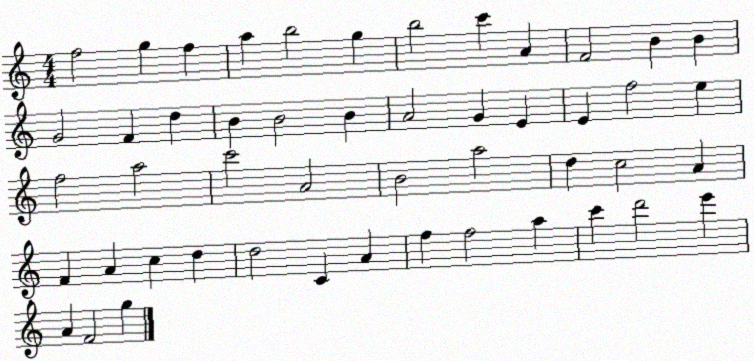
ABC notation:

X:1
T:
M:4/4
L:1/8
K:C
f4 g2 f2 | a2 b4 g2 | b4 c'2 A2 | F4 B2 B2 |
G4 F2 d2 | B2 B4 B2 | A4 G2 E2 | E2 f4 e2 |
f4 a4 | c'4 A4 | B4 a4 | d2 c4 A2 |
F2 A2 c2 d2 | d4 C2 A2 | f2 f4 a2 | c'2 d'4 e'2 |
A2 F4 g2 |]